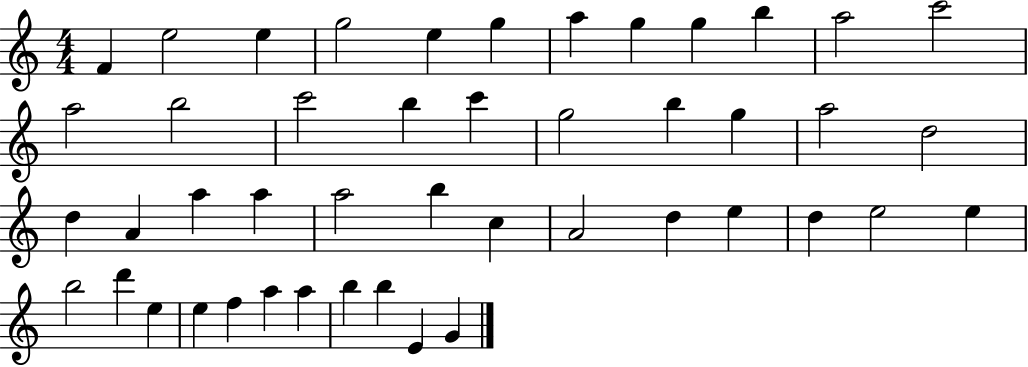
F4/q E5/h E5/q G5/h E5/q G5/q A5/q G5/q G5/q B5/q A5/h C6/h A5/h B5/h C6/h B5/q C6/q G5/h B5/q G5/q A5/h D5/h D5/q A4/q A5/q A5/q A5/h B5/q C5/q A4/h D5/q E5/q D5/q E5/h E5/q B5/h D6/q E5/q E5/q F5/q A5/q A5/q B5/q B5/q E4/q G4/q